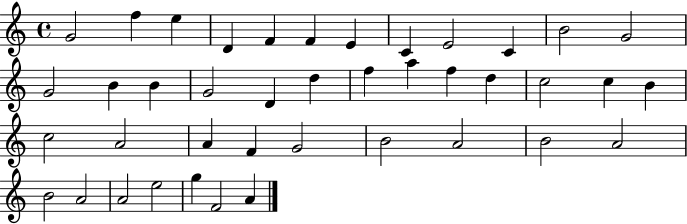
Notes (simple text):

G4/h F5/q E5/q D4/q F4/q F4/q E4/q C4/q E4/h C4/q B4/h G4/h G4/h B4/q B4/q G4/h D4/q D5/q F5/q A5/q F5/q D5/q C5/h C5/q B4/q C5/h A4/h A4/q F4/q G4/h B4/h A4/h B4/h A4/h B4/h A4/h A4/h E5/h G5/q F4/h A4/q